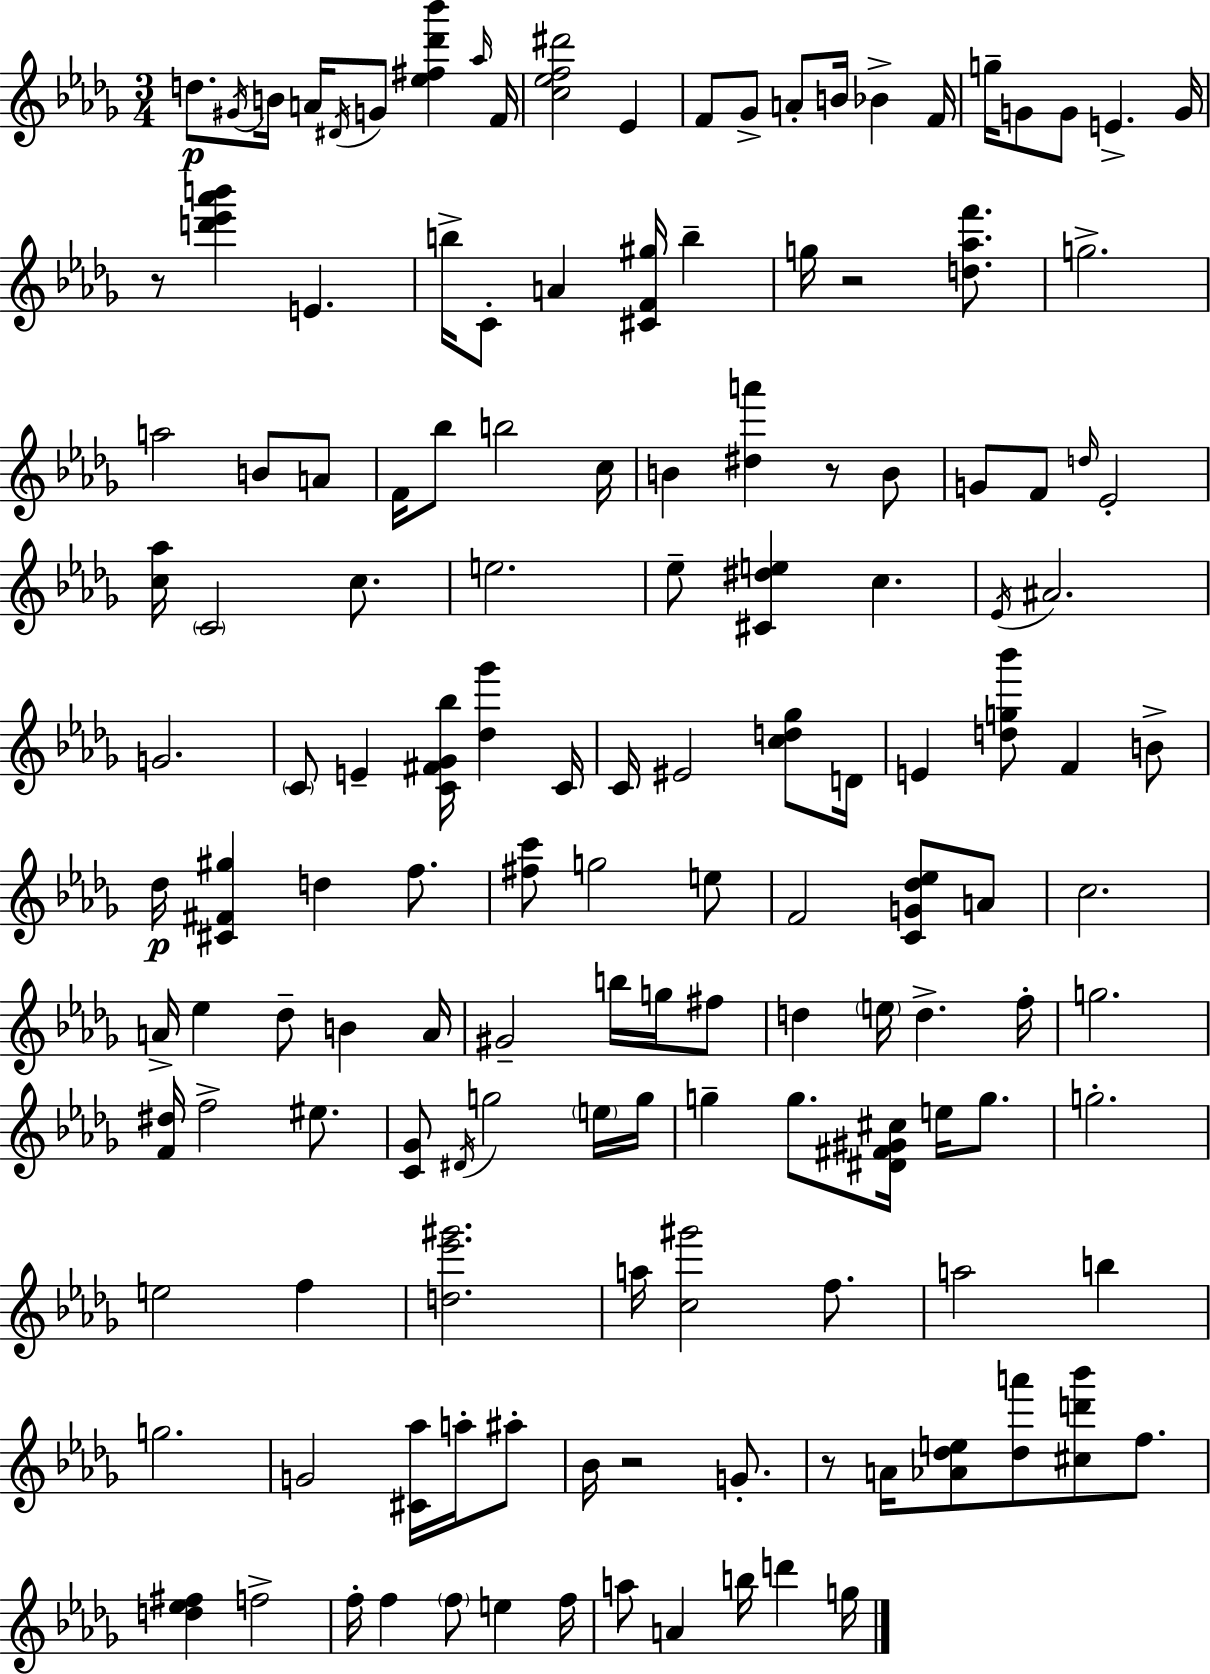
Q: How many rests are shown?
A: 5